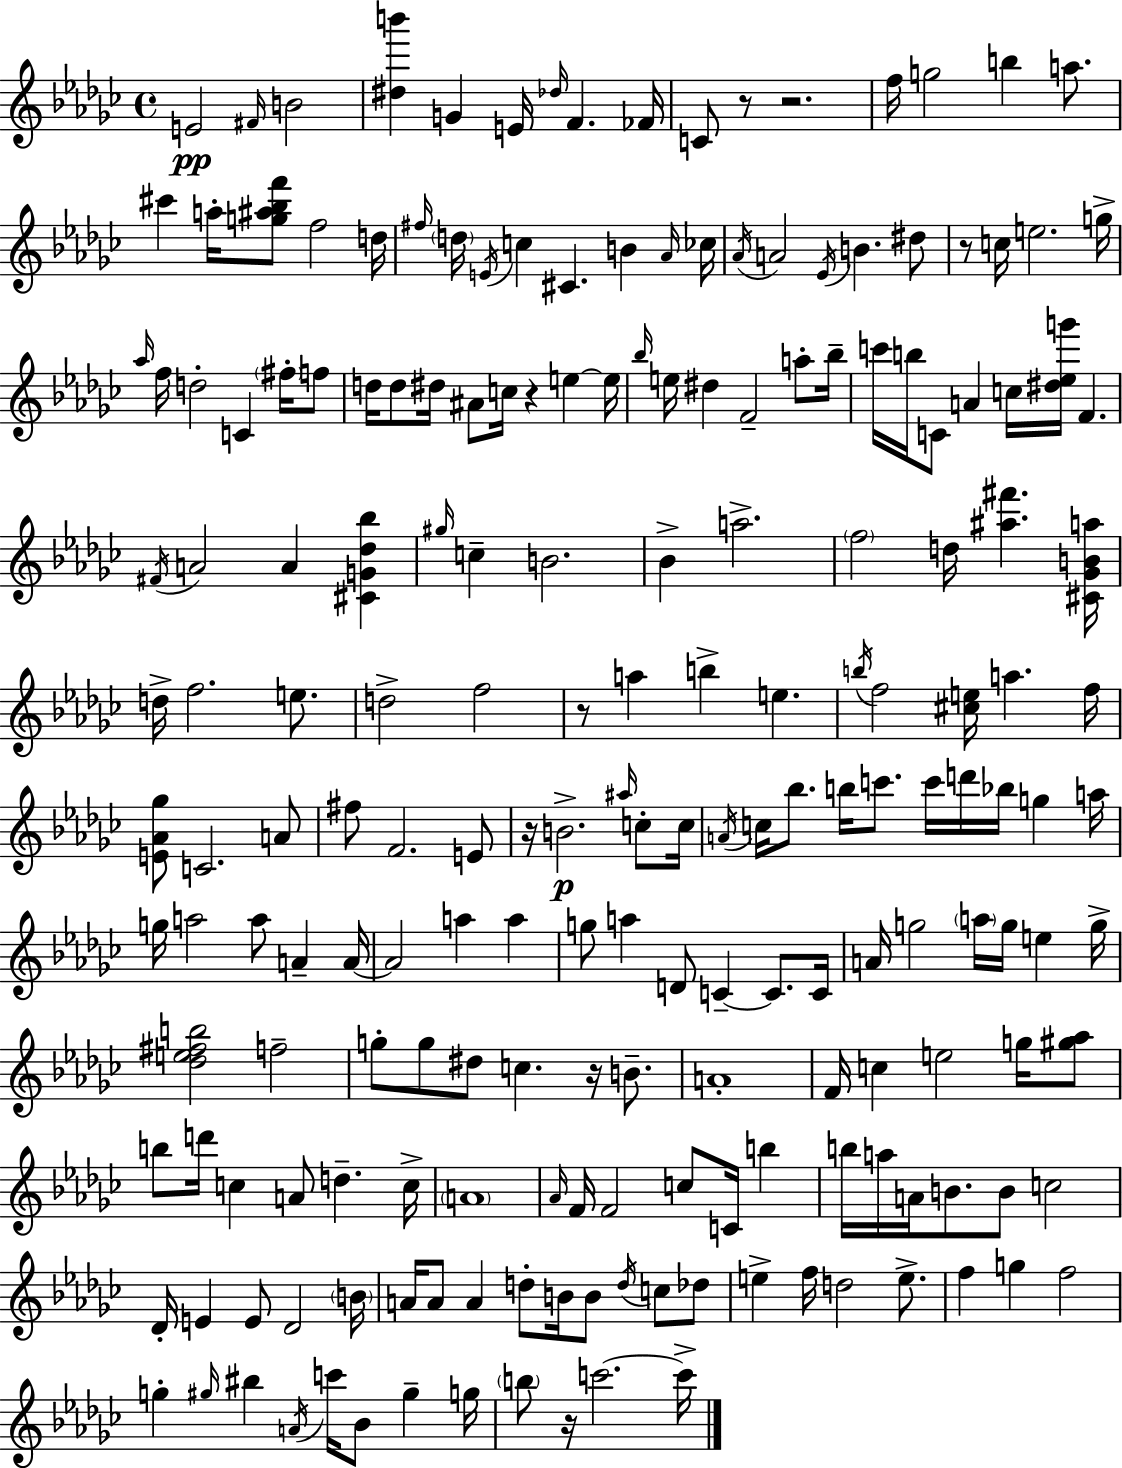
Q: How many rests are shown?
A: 8